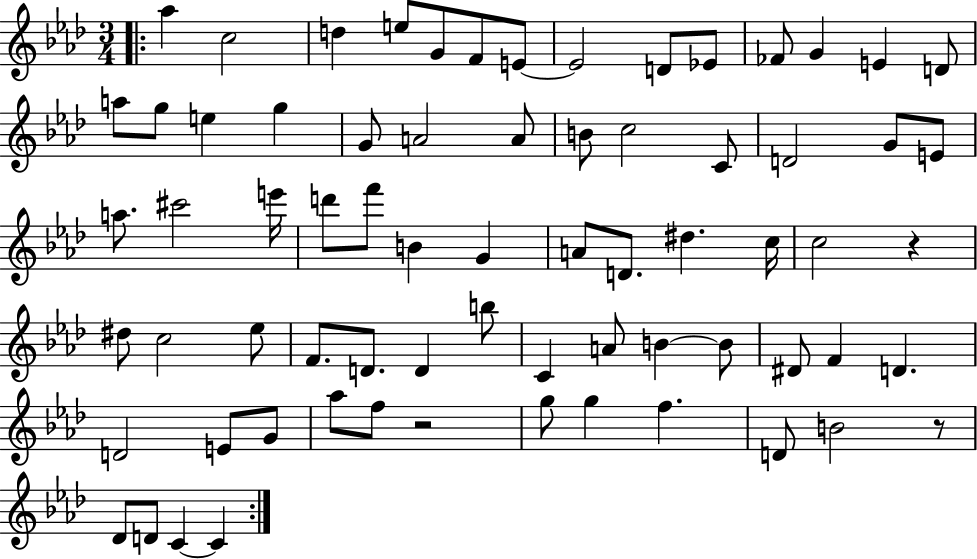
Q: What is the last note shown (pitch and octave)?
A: C4